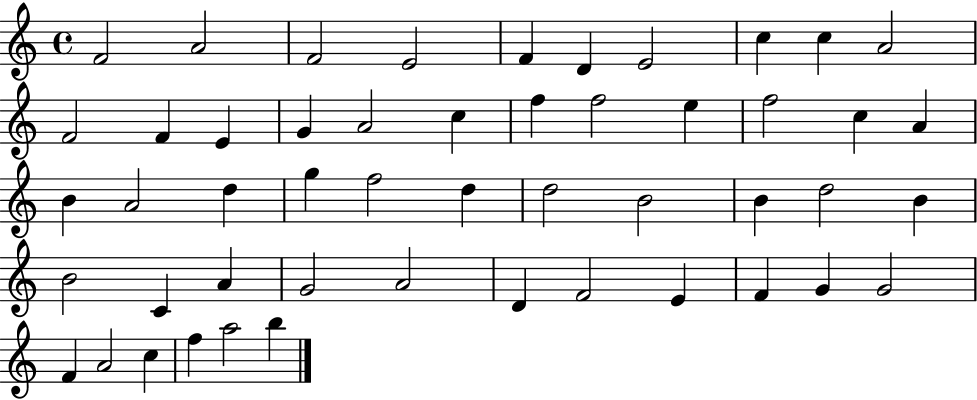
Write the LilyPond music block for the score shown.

{
  \clef treble
  \time 4/4
  \defaultTimeSignature
  \key c \major
  f'2 a'2 | f'2 e'2 | f'4 d'4 e'2 | c''4 c''4 a'2 | \break f'2 f'4 e'4 | g'4 a'2 c''4 | f''4 f''2 e''4 | f''2 c''4 a'4 | \break b'4 a'2 d''4 | g''4 f''2 d''4 | d''2 b'2 | b'4 d''2 b'4 | \break b'2 c'4 a'4 | g'2 a'2 | d'4 f'2 e'4 | f'4 g'4 g'2 | \break f'4 a'2 c''4 | f''4 a''2 b''4 | \bar "|."
}